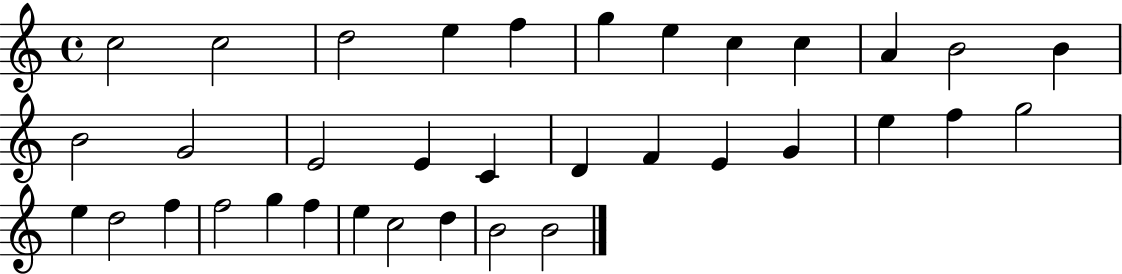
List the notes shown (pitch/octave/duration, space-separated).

C5/h C5/h D5/h E5/q F5/q G5/q E5/q C5/q C5/q A4/q B4/h B4/q B4/h G4/h E4/h E4/q C4/q D4/q F4/q E4/q G4/q E5/q F5/q G5/h E5/q D5/h F5/q F5/h G5/q F5/q E5/q C5/h D5/q B4/h B4/h